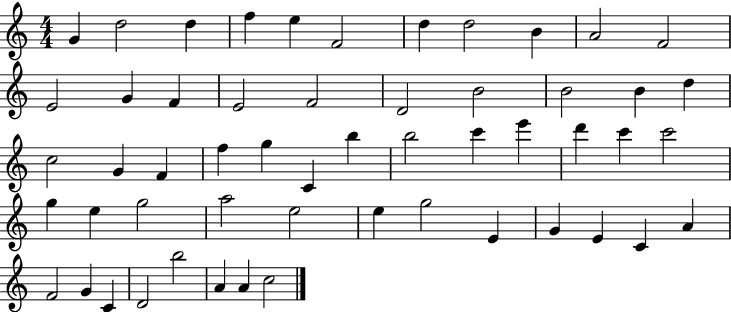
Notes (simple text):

G4/q D5/h D5/q F5/q E5/q F4/h D5/q D5/h B4/q A4/h F4/h E4/h G4/q F4/q E4/h F4/h D4/h B4/h B4/h B4/q D5/q C5/h G4/q F4/q F5/q G5/q C4/q B5/q B5/h C6/q E6/q D6/q C6/q C6/h G5/q E5/q G5/h A5/h E5/h E5/q G5/h E4/q G4/q E4/q C4/q A4/q F4/h G4/q C4/q D4/h B5/h A4/q A4/q C5/h